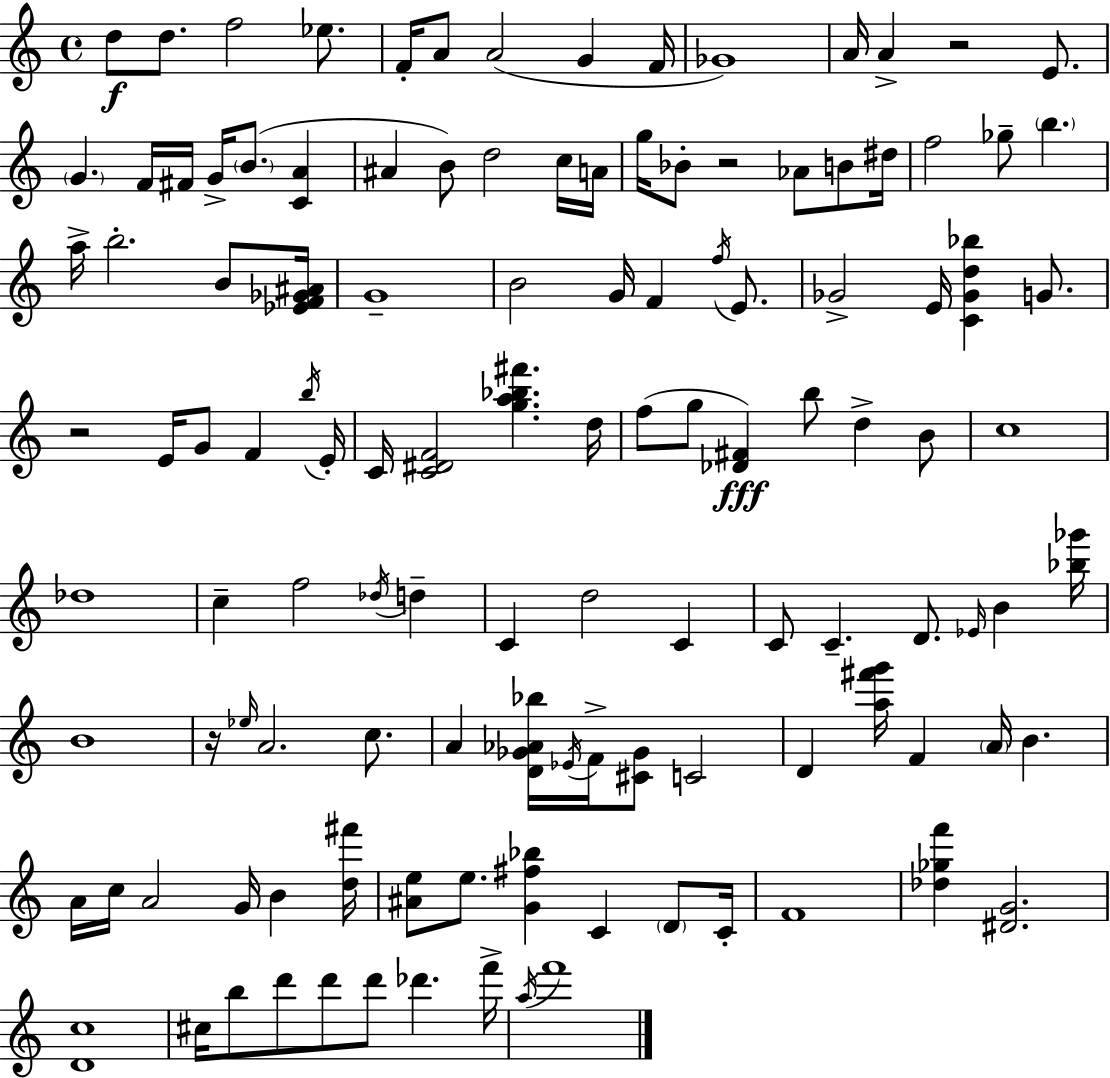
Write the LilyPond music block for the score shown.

{
  \clef treble
  \time 4/4
  \defaultTimeSignature
  \key c \major
  d''8\f d''8. f''2 ees''8. | f'16-. a'8 a'2( g'4 f'16 | ges'1) | a'16 a'4-> r2 e'8. | \break \parenthesize g'4. f'16 fis'16 g'16-> \parenthesize b'8.( <c' a'>4 | ais'4 b'8) d''2 c''16 a'16 | g''16 bes'8-. r2 aes'8 b'8 dis''16 | f''2 ges''8-- \parenthesize b''4. | \break a''16-> b''2.-. b'8 <ees' f' ges' ais'>16 | g'1-- | b'2 g'16 f'4 \acciaccatura { f''16 } e'8. | ges'2-> e'16 <c' ges' d'' bes''>4 g'8. | \break r2 e'16 g'8 f'4 \acciaccatura { b''16 } e'16-. | c'16 <c' dis' f'>2 <g'' a'' bes'' fis'''>4. d''16 | f''8( g''8 <des' fis'>4\fff) b''8 d''4-> b'8 | c''1 | \break des''1 | c''4-- f''2 \acciaccatura { des''16 } d''4-- | c'4 d''2 c'4 | c'8 c'4.-- d'8. \grace { ees'16 } b'4 <bes'' ges'''>16 | \break b'1 | r16 \grace { ees''16 } a'2. c''8. | a'4 <d' ges' aes' bes''>16 \acciaccatura { ees'16 } f'16-> <cis' ges'>8 c'2 | d'4 <a'' fis''' g'''>16 f'4 \parenthesize a'16 b'4. | \break a'16 c''16 a'2 g'16 b'4 <d'' fis'''>16 | <ais' e''>8 e''8. <g' fis'' bes''>4 c'4 \parenthesize d'8 c'16-. | f'1 | <des'' ges'' f'''>4 <dis' g'>2. | \break <d' c''>1 | cis''16 b''8 d'''8 d'''8 d'''8 des'''4. f'''16-> | \acciaccatura { a''16 } f'''1 | \bar "|."
}